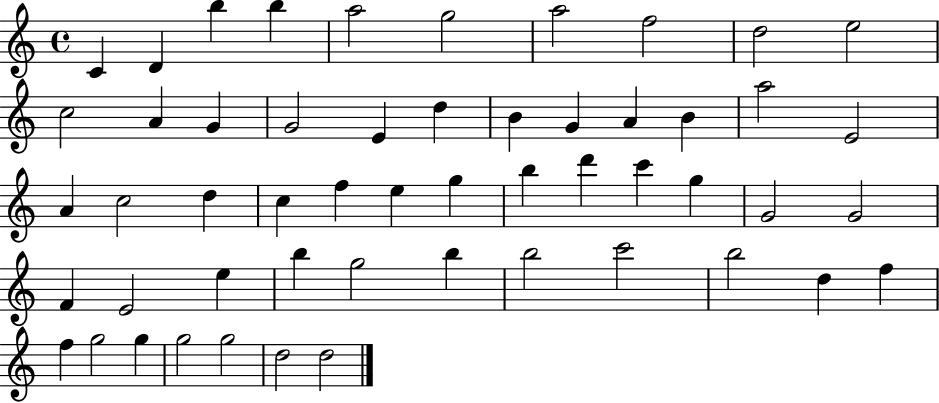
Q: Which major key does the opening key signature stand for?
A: C major